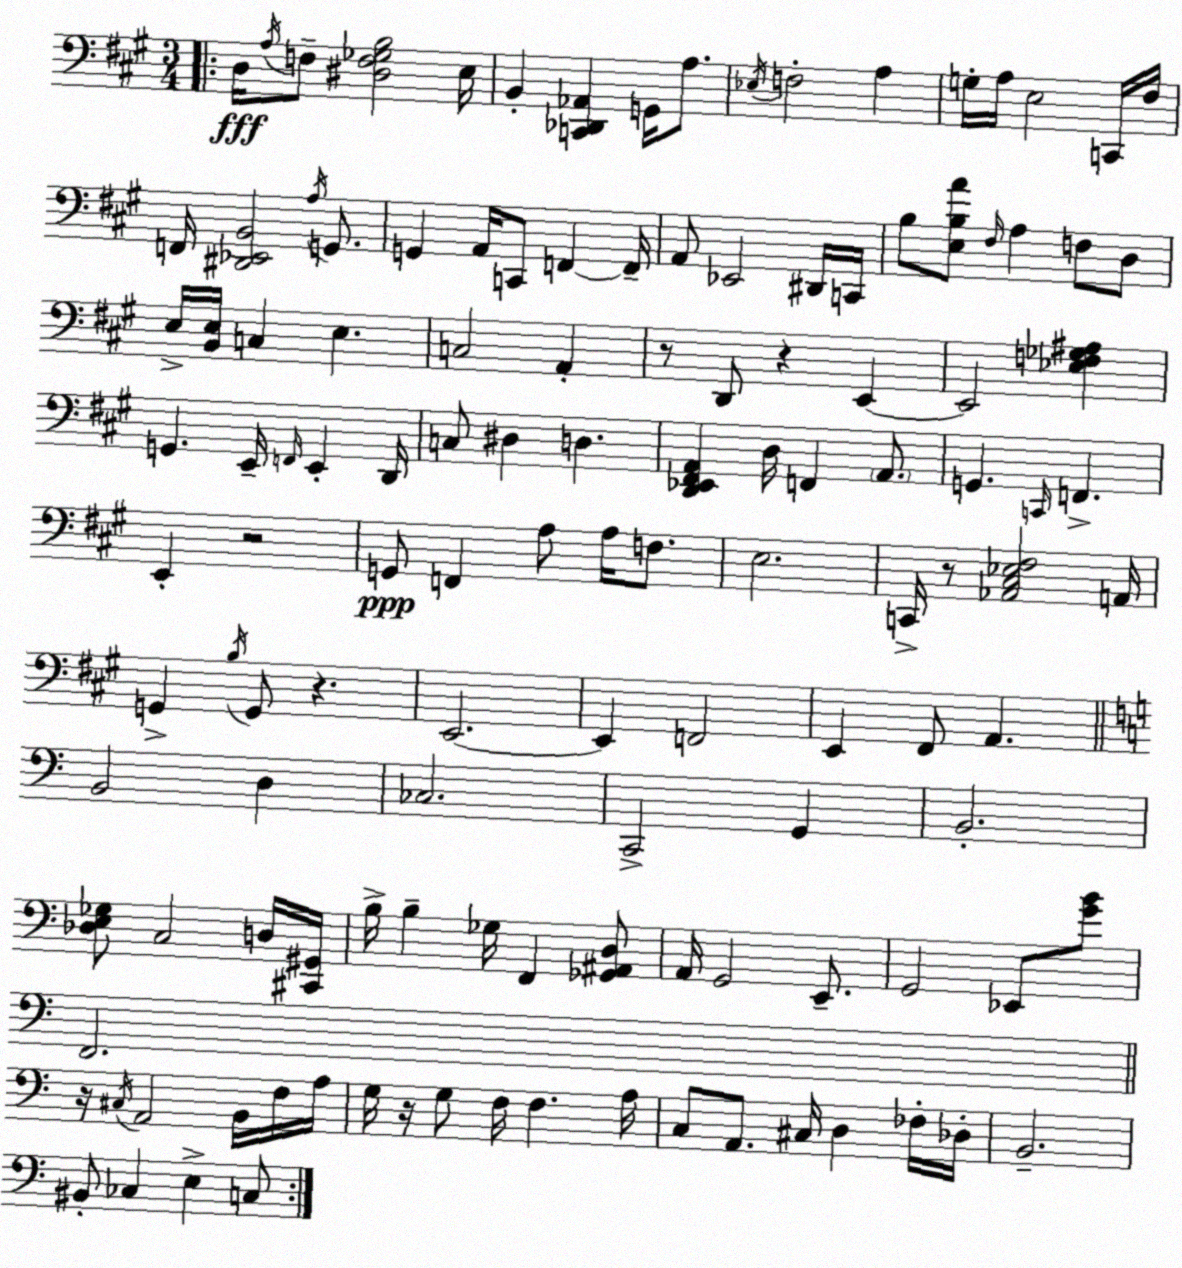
X:1
T:
M:3/4
L:1/8
K:A clef=bass
|: !fff!D,/2 {/A,/2} !tenuto!=F, [^D,=F,_G,B,]4 E,/2 | .B,,2 [=C,,_D,,_A,,]2 =G,,/2 =A,3/2 | {/_E,/2} .=F,4 A,2 | .=G,/2 A,/2 E,4 =C,,/2 F,/2 |
=F,,/2 [^D,,_E,,B,,]4 {/A,/2} =G,,3/2 | =G,,2 A,,/2 =C,, =F,,2- !tenuto!=F,,/2 | A,, _E,,4 ^D,,/2 =C,,/2 | B, [E,B,A] {F,/2} A,2 =F, D, |
!accent!E,/2 [B,,E,]/2 =C,2 E,3 | =C,4 .A,,2 | z D,, z2 E,,2- | E,,4 [_E,=F,_G,^A,]2 |
=G,,3 !tenuto!E,,/2 {=F,,/2} .E,,2 D,,/2 | =C, ^D,2 =D,3 | [D,,_E,,F,,A,,]2 D,/2 =F,,2 A,,3/2 | =G,,3 {=C,,/2} !accent!=F,,3 |
.E,,2 z4 | !ppp!=G,, =F,,2 A, A,/2 =F,3/2 | E,6 | !accent!=C,,/2 z [_A,,^C,_E,F,]4 =A,,/2 |
!accent!=G,,2 {/B,/2} =G,, z3 | E,,6- | E,,2 =F,,4 | E,,2 F,, A,,3 ||
K:Am clef=bass
B,,4 D,2 | _C,6 | !accent!C,,4 G,,2 | .B,,6 |
[_D,E,_G,] C,4 =D,/2 [^C,,^G,,]/2 | !accent!B,/2 !tenuto!B,2 _G,/2 F,,2 [_G,,^A,,D,] | A,,/2 G,,4 !tenuto!E,,3/2 | G,,4 _E,, [GB] |
F,,6 ||
K:C clef=bass
z/2 {/^C,/2} A,,4 B,,/2 F,/2 A,/2 | G,/2 z/2 G, F,/2 F,3 A,/2 | C, A,,3/2 ^C,/2 D,2 ._F,/2 ._D,/2 | !tenuto!B,,6 |
.^B,, _C,2 !accent!E,2 =C, :|